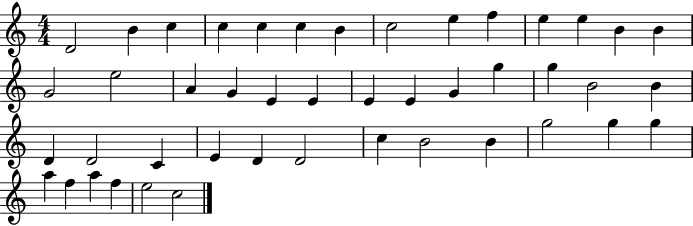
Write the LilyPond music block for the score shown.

{
  \clef treble
  \numericTimeSignature
  \time 4/4
  \key c \major
  d'2 b'4 c''4 | c''4 c''4 c''4 b'4 | c''2 e''4 f''4 | e''4 e''4 b'4 b'4 | \break g'2 e''2 | a'4 g'4 e'4 e'4 | e'4 e'4 g'4 g''4 | g''4 b'2 b'4 | \break d'4 d'2 c'4 | e'4 d'4 d'2 | c''4 b'2 b'4 | g''2 g''4 g''4 | \break a''4 f''4 a''4 f''4 | e''2 c''2 | \bar "|."
}